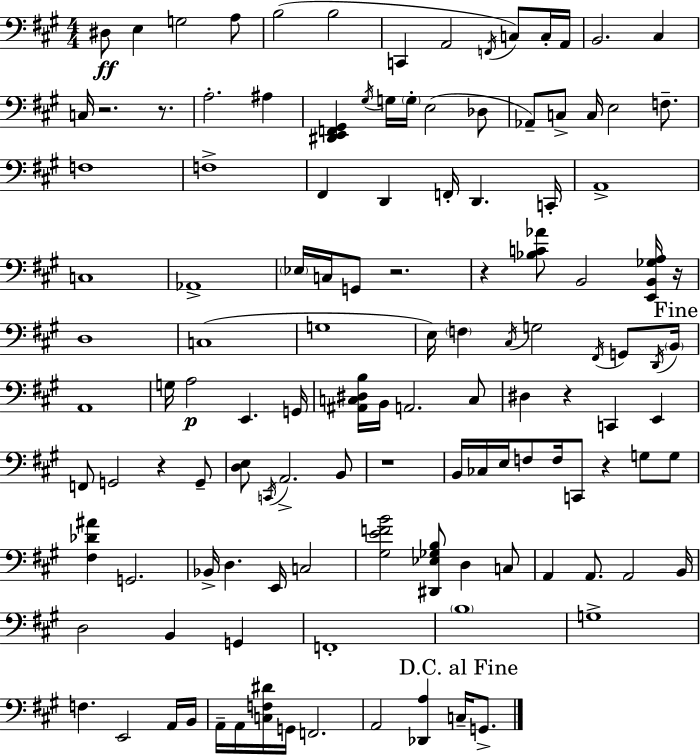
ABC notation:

X:1
T:
M:4/4
L:1/8
K:A clef=bass
!ff!^D, E,2 =G,4 A, | (B,4 B,4 | =C,,2 A,,4 {/=F,,/2} =C,) .=C,/2 A,,/2 | B,,6 C,2 |
=C,/2 z6 z3/2 | .A,6 ^A,2 | [^D,,E,,=F,,G,,]2 {/G,/2} =G,/2 .=G,/2 (E,4 _D, | !tenuto!_A,,) !accent!=C, =C,/2 E,4 !tenuto!=F,3/2 |
=F,8 | !accent!=F,8 | F,,2 D,,2 .=F,,/2 D,,3 .=C,,/2 | !accent!A,,8 |
=C,8 | !accent!_A,,8 | _E,/2 =C,/2 =G,, z6 | z2 [_B,=C_A] =B,,4 [E,,=B,,_G,=A,]/2 z/2 |
D,8 | (=C,8 | =G,8 | E,/2) =F,2 {/C,/2} =G,4 {/^F,,/2} =G,, {/D,,/2} B,,/2 "^Fine"|
A,,8 | =G,/2 !p!A,4 E,,3 =G,,/2 | [^A,,=C,^D,B,]/2 B,,/2 =A,,6 =C, | ^D,2 z2 =C,,2 E,,2 |
=F,, =G,,4 z2 !tenuto!=G,, | [D,E,] {/=C,,/2} !accent!A,,6 B,, | z8 | B,,/2 _C,/2 E,/2 =F, =F,/2 =C,, z2 =G, =G, |
[F,_D^A]2 =G,,6 | !accent!_B,,/2 D,3 E,,/2 =C,4 | [G,E=FB]4 [^D,,_E,_G,B,] =D,2 =C, | A,,2 A,,3/2 A,,4 B,,/2 |
D,4 B,,2 =G,,2 | .=F,,8 | B,8 | !accent!=G,8 |
=F,3 E,,4 A,,/2 B,,/2 | !tenuto!A,,/2 A,,/2 [=C,=F,^D]/2 =G,,/2 =F,,6 | A,,4 [_D,,A,]2 !tenuto!=C,/2 !accent!=G,,3/2 "^D.C. al Fine"|]